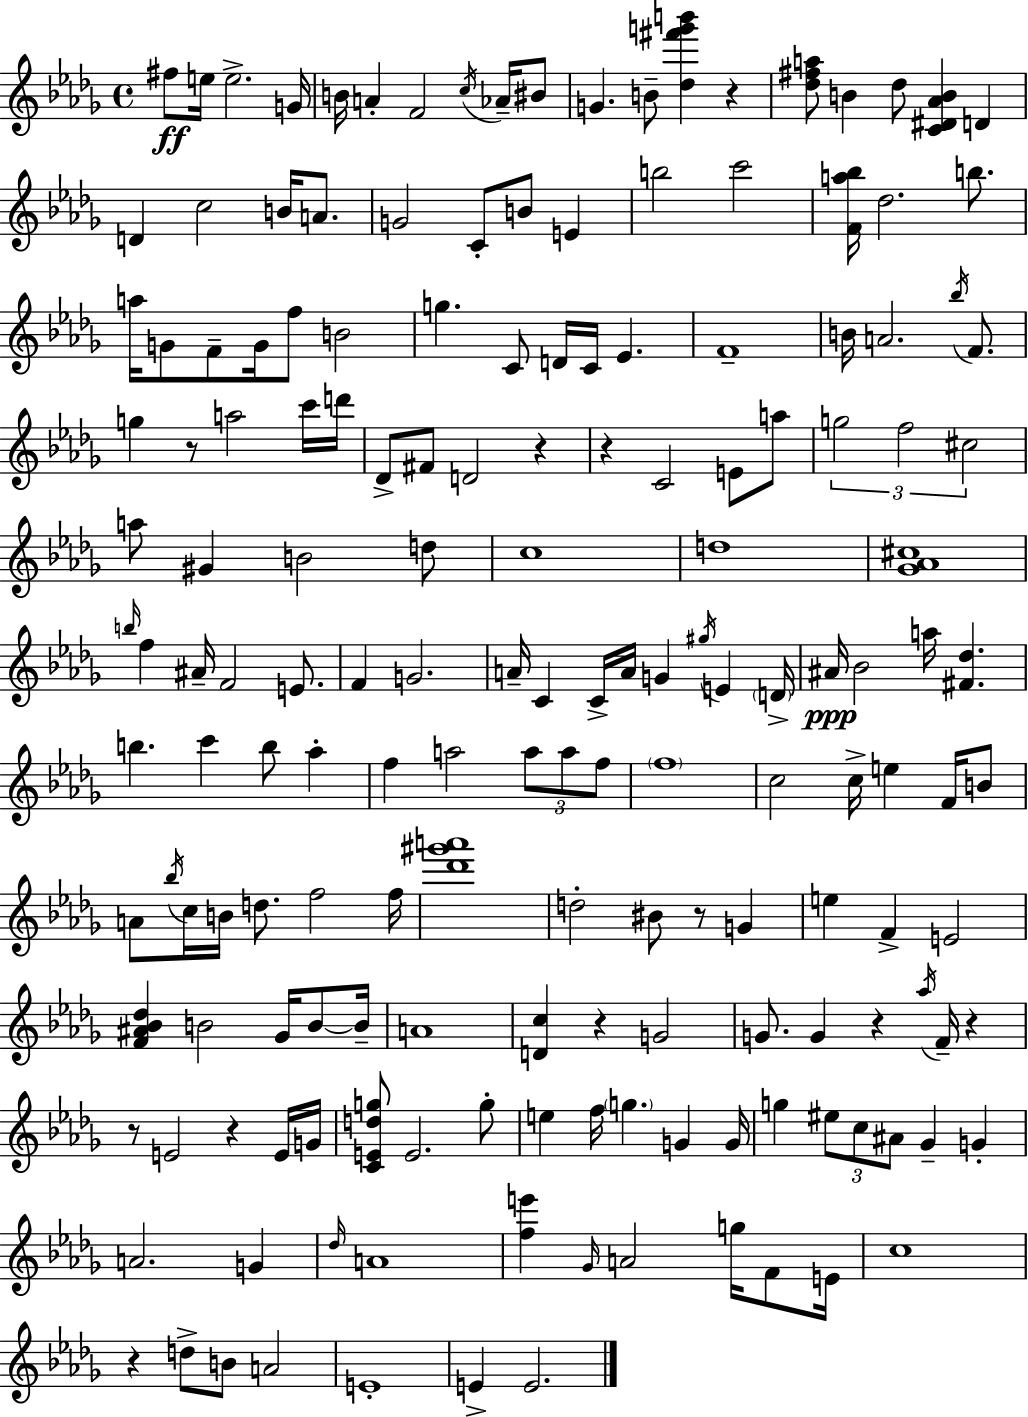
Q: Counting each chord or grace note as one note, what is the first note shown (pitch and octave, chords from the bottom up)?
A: F#5